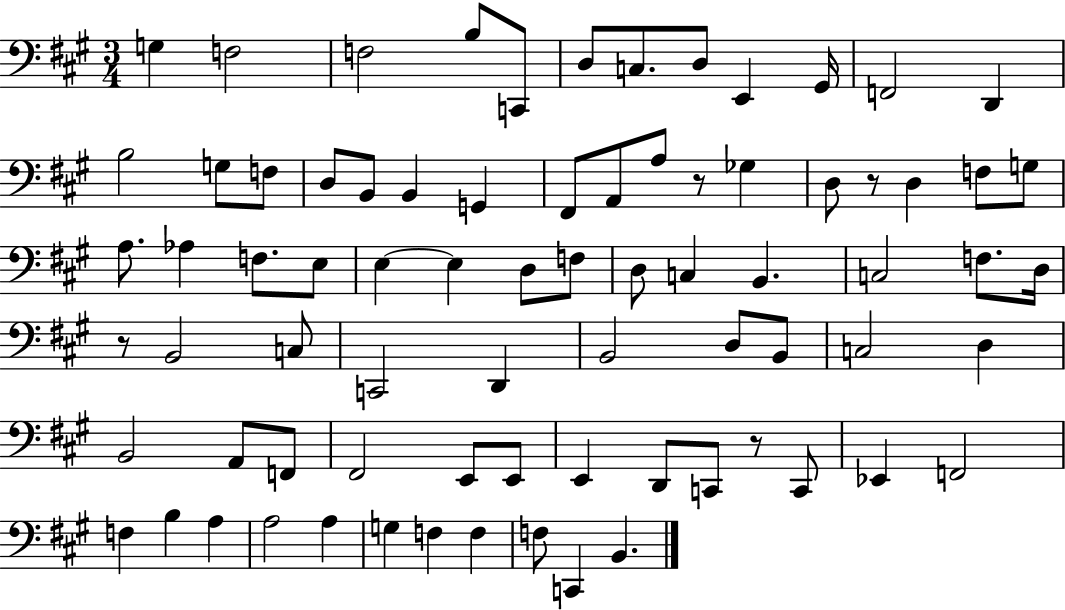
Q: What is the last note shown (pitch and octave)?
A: B2